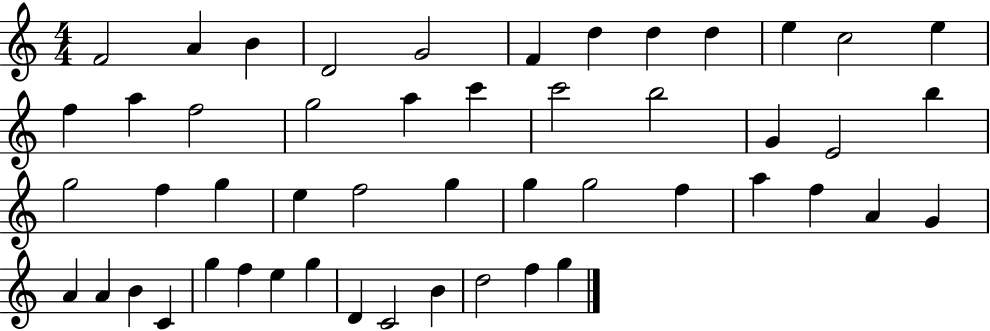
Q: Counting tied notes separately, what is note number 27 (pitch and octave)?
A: E5